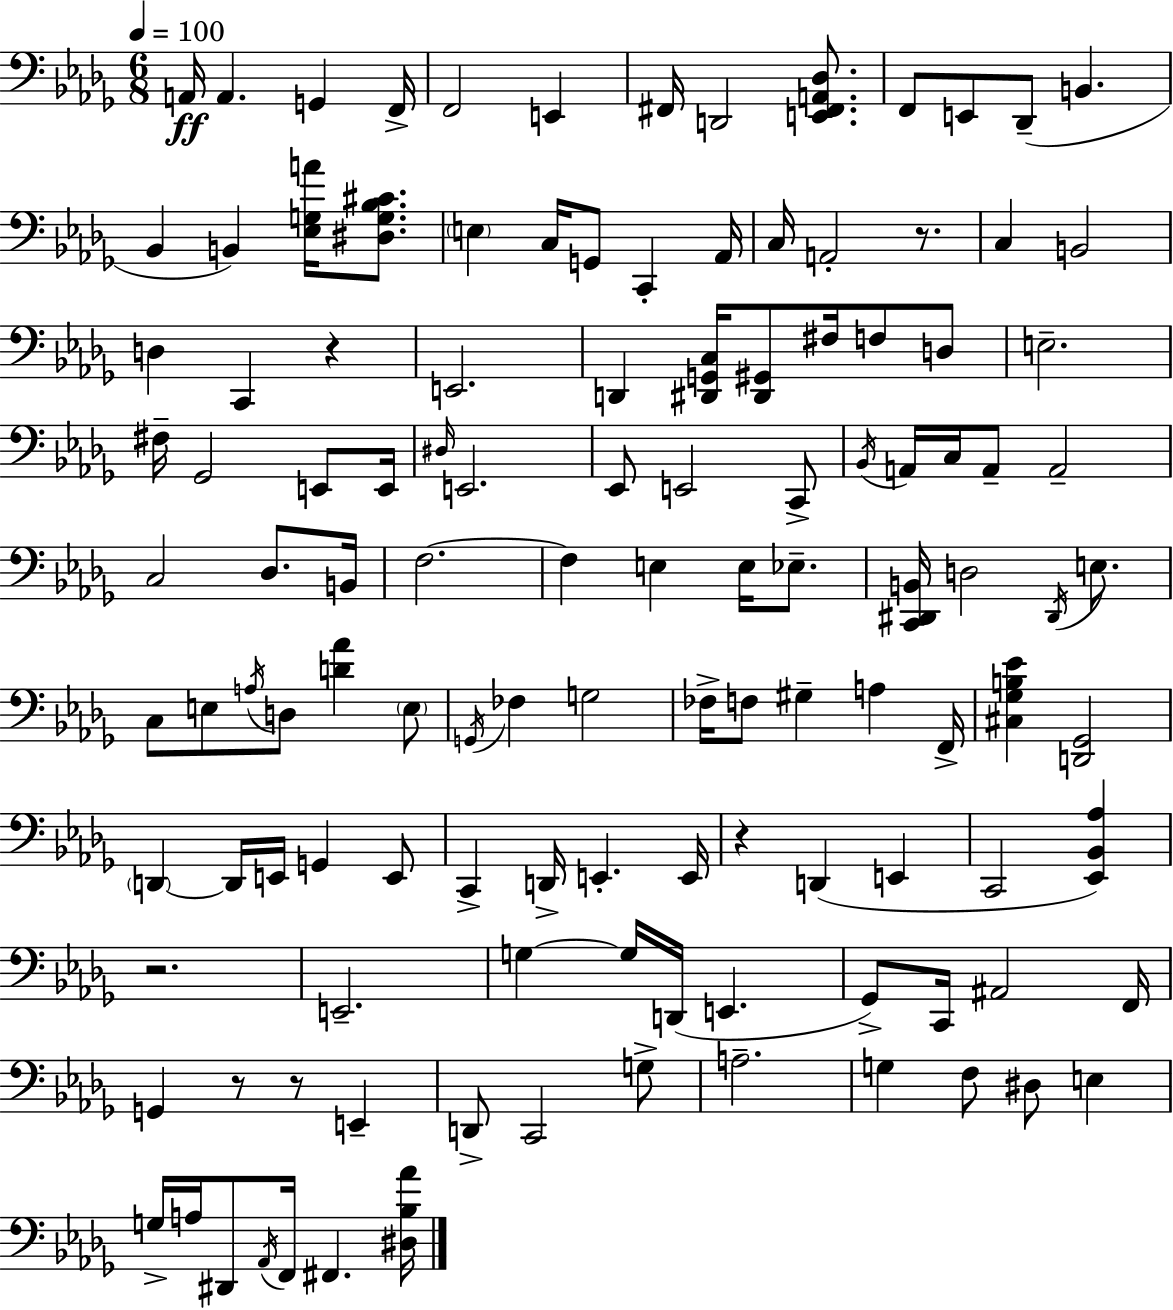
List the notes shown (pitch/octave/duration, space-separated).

A2/s A2/q. G2/q F2/s F2/h E2/q F#2/s D2/h [E2,F#2,A2,Db3]/e. F2/e E2/e Db2/e B2/q. Bb2/q B2/q [Eb3,G3,A4]/s [D#3,G3,Bb3,C#4]/e. E3/q C3/s G2/e C2/q Ab2/s C3/s A2/h R/e. C3/q B2/h D3/q C2/q R/q E2/h. D2/q [D#2,G2,C3]/s [D#2,G#2]/e F#3/s F3/e D3/e E3/h. F#3/s Gb2/h E2/e E2/s {D#3/s} E2/h. Eb2/e E2/h C2/e {Bb2/s} A2/s C3/s A2/e A2/h C3/h Db3/e. B2/s F3/h. F3/q E3/q E3/s Eb3/e. [C2,D#2,B2]/s D3/h {D#2/s} E3/e. C3/e E3/e {A3/s} D3/e [D4,Ab4]/q E3/e {G2/s} Fb3/q G3/h Fb3/s F3/e G#3/q A3/q F2/s [C#3,Gb3,B3,Eb4]/q [D2,Gb2]/h D2/q D2/s E2/s G2/q E2/e C2/q D2/s E2/q. E2/s R/q D2/q E2/q C2/h [Eb2,Bb2,Ab3]/q R/h. E2/h. G3/q G3/s D2/s E2/q. Gb2/e C2/s A#2/h F2/s G2/q R/e R/e E2/q D2/e C2/h G3/e A3/h. G3/q F3/e D#3/e E3/q G3/s A3/s D#2/e {Ab2/s} F2/s F#2/q. [D#3,Bb3,Ab4]/s